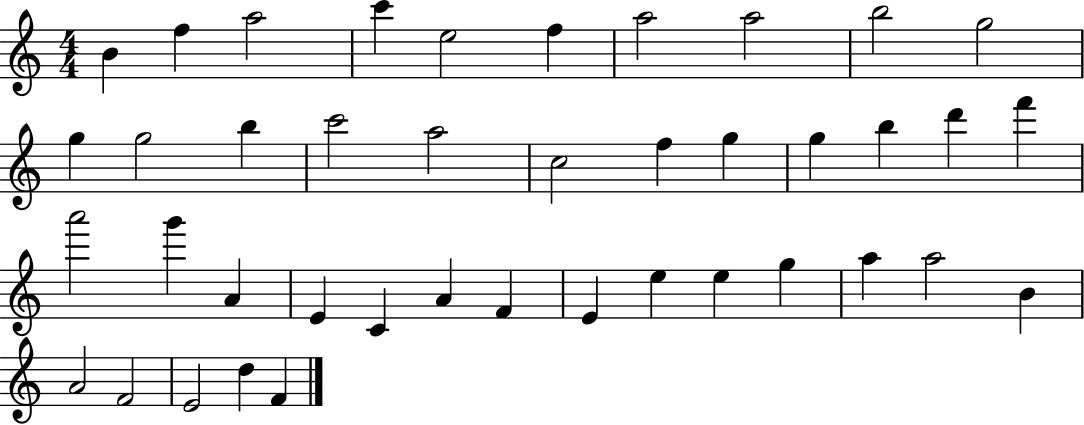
B4/q F5/q A5/h C6/q E5/h F5/q A5/h A5/h B5/h G5/h G5/q G5/h B5/q C6/h A5/h C5/h F5/q G5/q G5/q B5/q D6/q F6/q A6/h G6/q A4/q E4/q C4/q A4/q F4/q E4/q E5/q E5/q G5/q A5/q A5/h B4/q A4/h F4/h E4/h D5/q F4/q